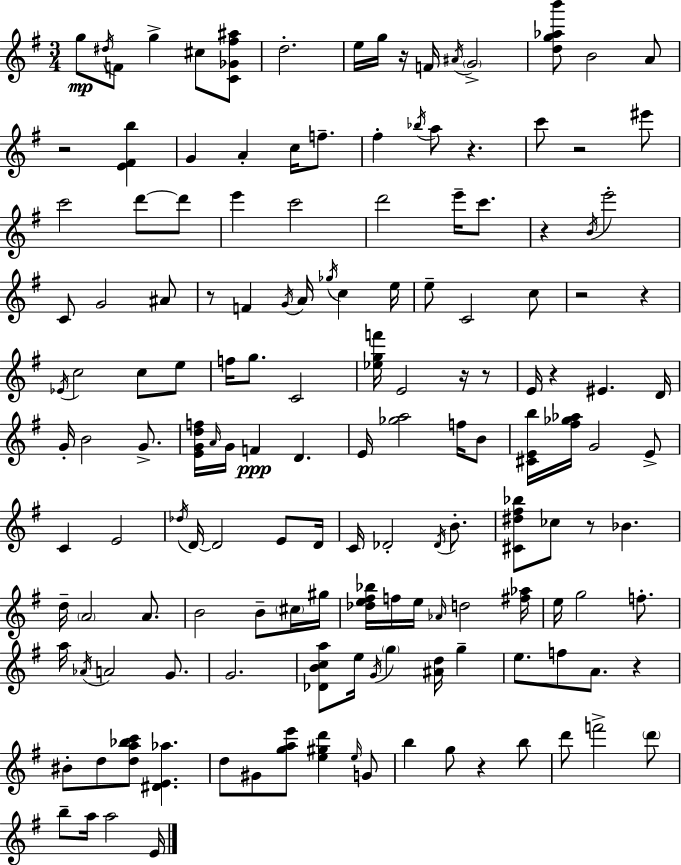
G5/e {D#5/s} F4/e G5/q C#5/e [C4,Gb4,F#5,A#5]/e D5/h. E5/s G5/s R/s F4/s {A#4/s} G4/h [D5,G5,Ab5,B6]/e B4/h A4/e R/h [E4,F#4,B5]/q G4/q A4/q C5/s F5/e. F#5/q {Bb5/s} A5/e R/q. C6/e R/h E#6/e C6/h D6/e D6/e E6/q C6/h D6/h E6/s C6/e. R/q {B4/s} E6/h C4/e G4/h A#4/e R/e F4/q {G4/s} A4/s {Gb5/s} C5/q E5/s E5/e C4/h C5/e R/h R/q {Eb4/s} C5/h C5/e E5/e F5/s G5/e. C4/h [Eb5,G5,F6]/s E4/h R/s R/e E4/s R/q E#4/q. D4/s G4/s B4/h G4/e. [E4,G4,D5,F5]/s {A4/s} G4/s F4/q D4/q. E4/s [Gb5,A5]/h F5/s B4/e [C#4,E4,B5]/s [F#5,Gb5,Ab5]/s G4/h E4/e C4/q E4/h {Db5/s} D4/s D4/h E4/e D4/s C4/s Db4/h {Db4/s} B4/e. [C#4,D#5,F#5,Bb5]/e Cb5/e R/e Bb4/q. D5/s A4/h A4/e. B4/h B4/e C#5/s G#5/s [Db5,E5,F#5,Bb5]/s F5/s E5/s {Ab4/s} D5/h [F#5,Ab5]/s E5/s G5/h F5/e. A5/s {Ab4/s} A4/h G4/e. G4/h. [Db4,B4,C5,A5]/e E5/s {G4/s} G5/q [A#4,D5]/s G5/q E5/e. F5/e A4/e. R/q B#4/e D5/e [D5,A5,Bb5,C6]/e [D#4,E4,Ab5]/q. D5/e G#4/e [G5,A5,E6]/e [E5,G#5,D6]/q {E5/s} G4/e B5/q G5/e R/q B5/e D6/e F6/h D6/e B5/e A5/s A5/h E4/s